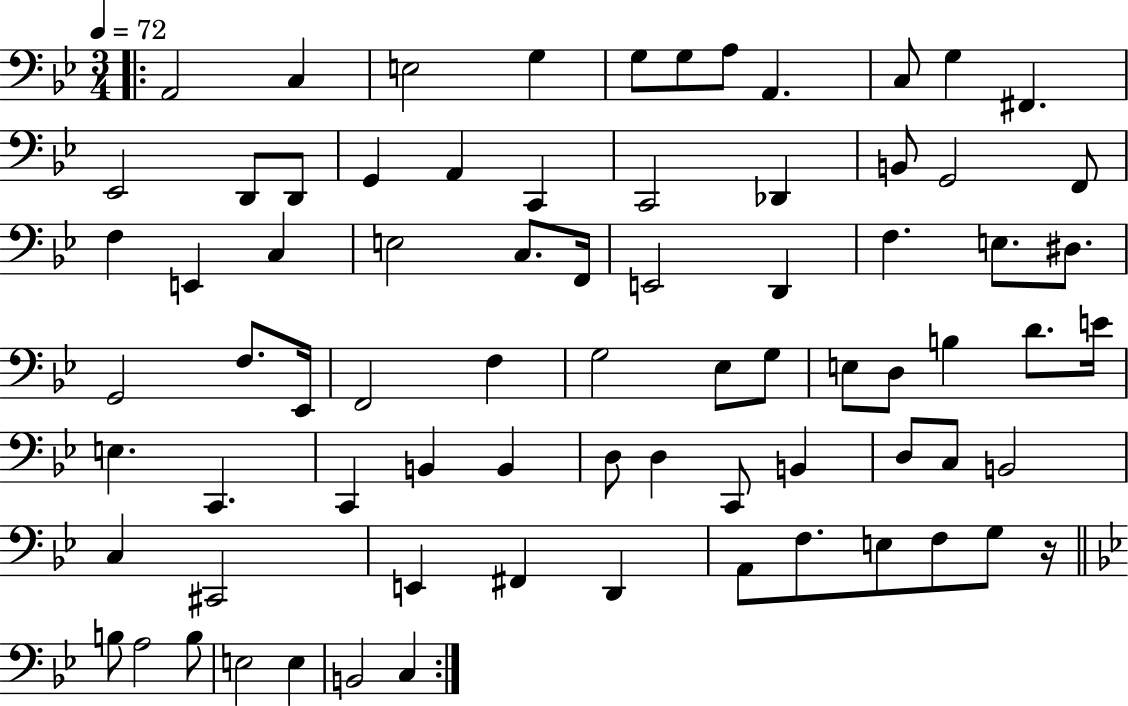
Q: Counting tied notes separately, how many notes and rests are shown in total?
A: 76